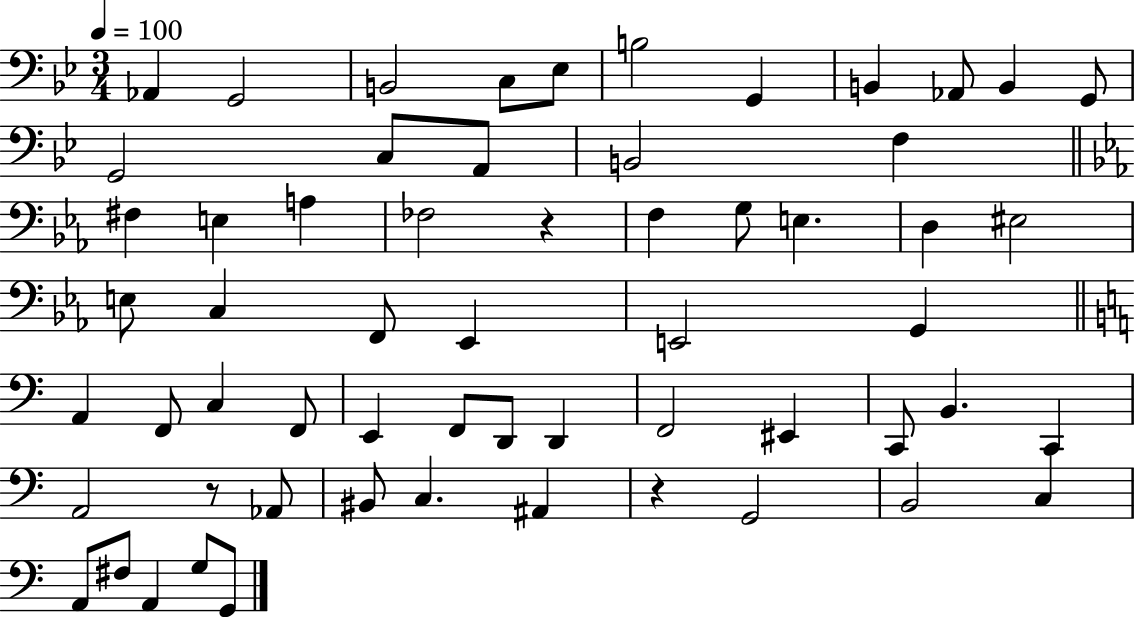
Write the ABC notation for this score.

X:1
T:
M:3/4
L:1/8
Q:1/4=100
K:Bb clef=bass
_A,,2 G,,4 | =B,,4 C, E, | =B,4 G,,2 | =B,,2 _A,, =B,,2 G,, |
G,,4 C, A,, | =B,,4 F,2 ||
K:Eb clef=bass
^F,2 =E,2 =A,2 | _F,4 z2 | F,2 G, =E,3 | D,2 ^E,4 |
=E, C,2 F,, _E,,2 | =E,,4 G,,2 ||
K:C clef=bass
A,,2 F,, C,2 F,, | E,,2 F,, D,, D,,2 | F,,4 ^E,,2 | C,, B,,3 C,,2 |
A,,4 z _A,, | ^B,, C,3 ^A,,2 | z2 G,,4 | B,,4 C,2 |
A,, ^F, A,,2 G, G,, |]